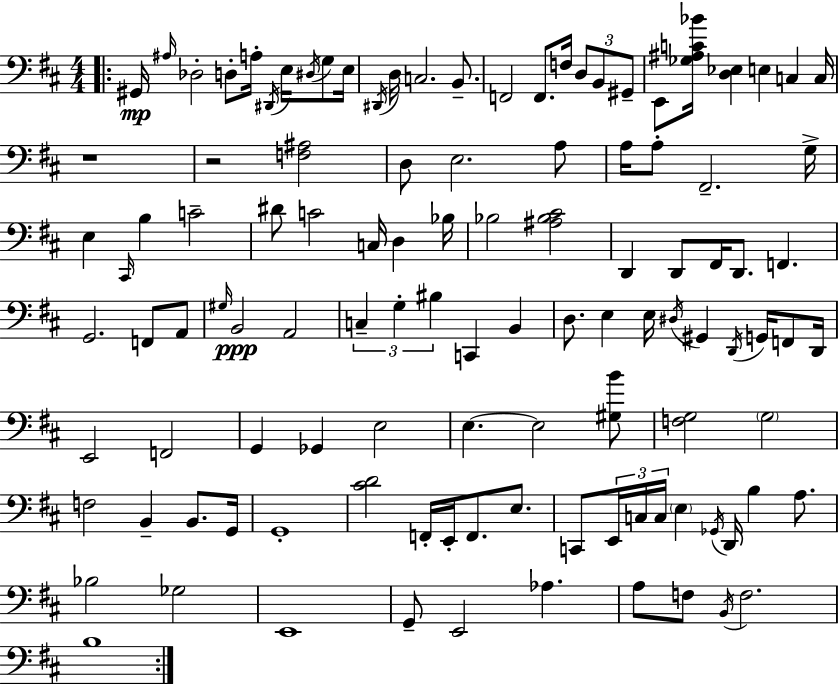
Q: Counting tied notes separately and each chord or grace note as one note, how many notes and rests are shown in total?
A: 112